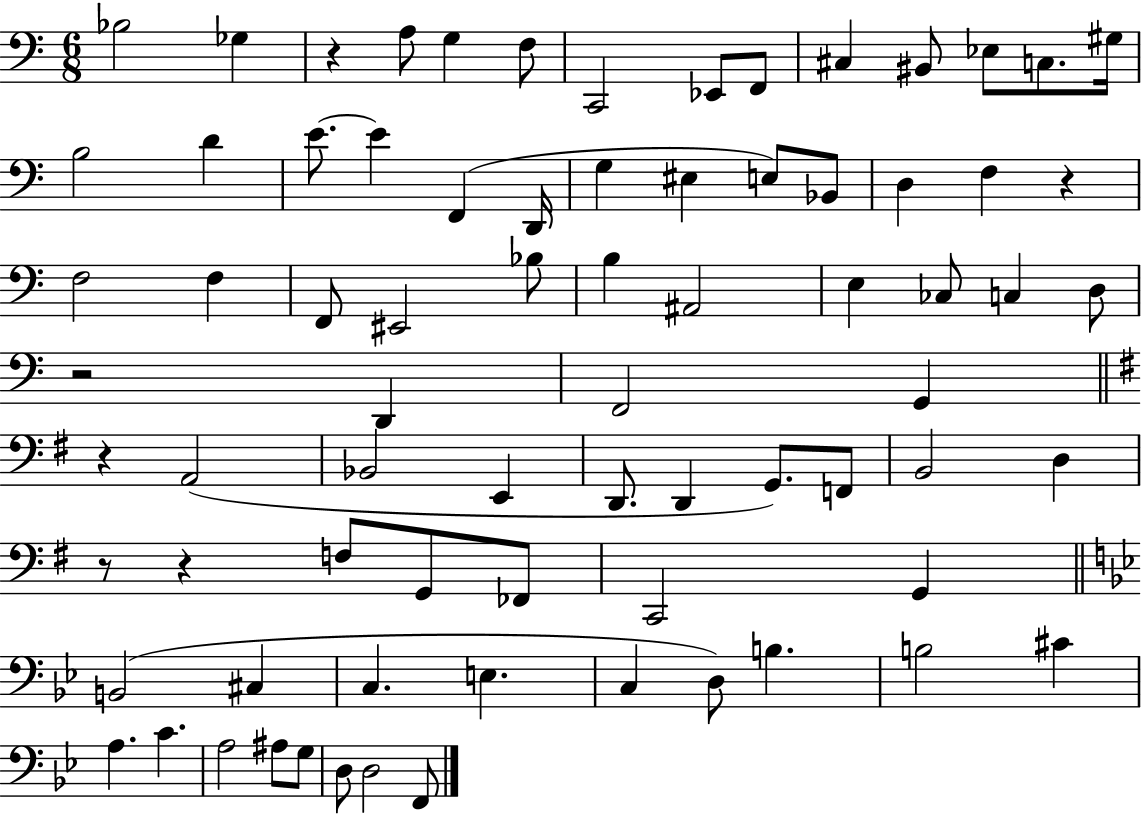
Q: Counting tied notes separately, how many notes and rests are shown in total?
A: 76